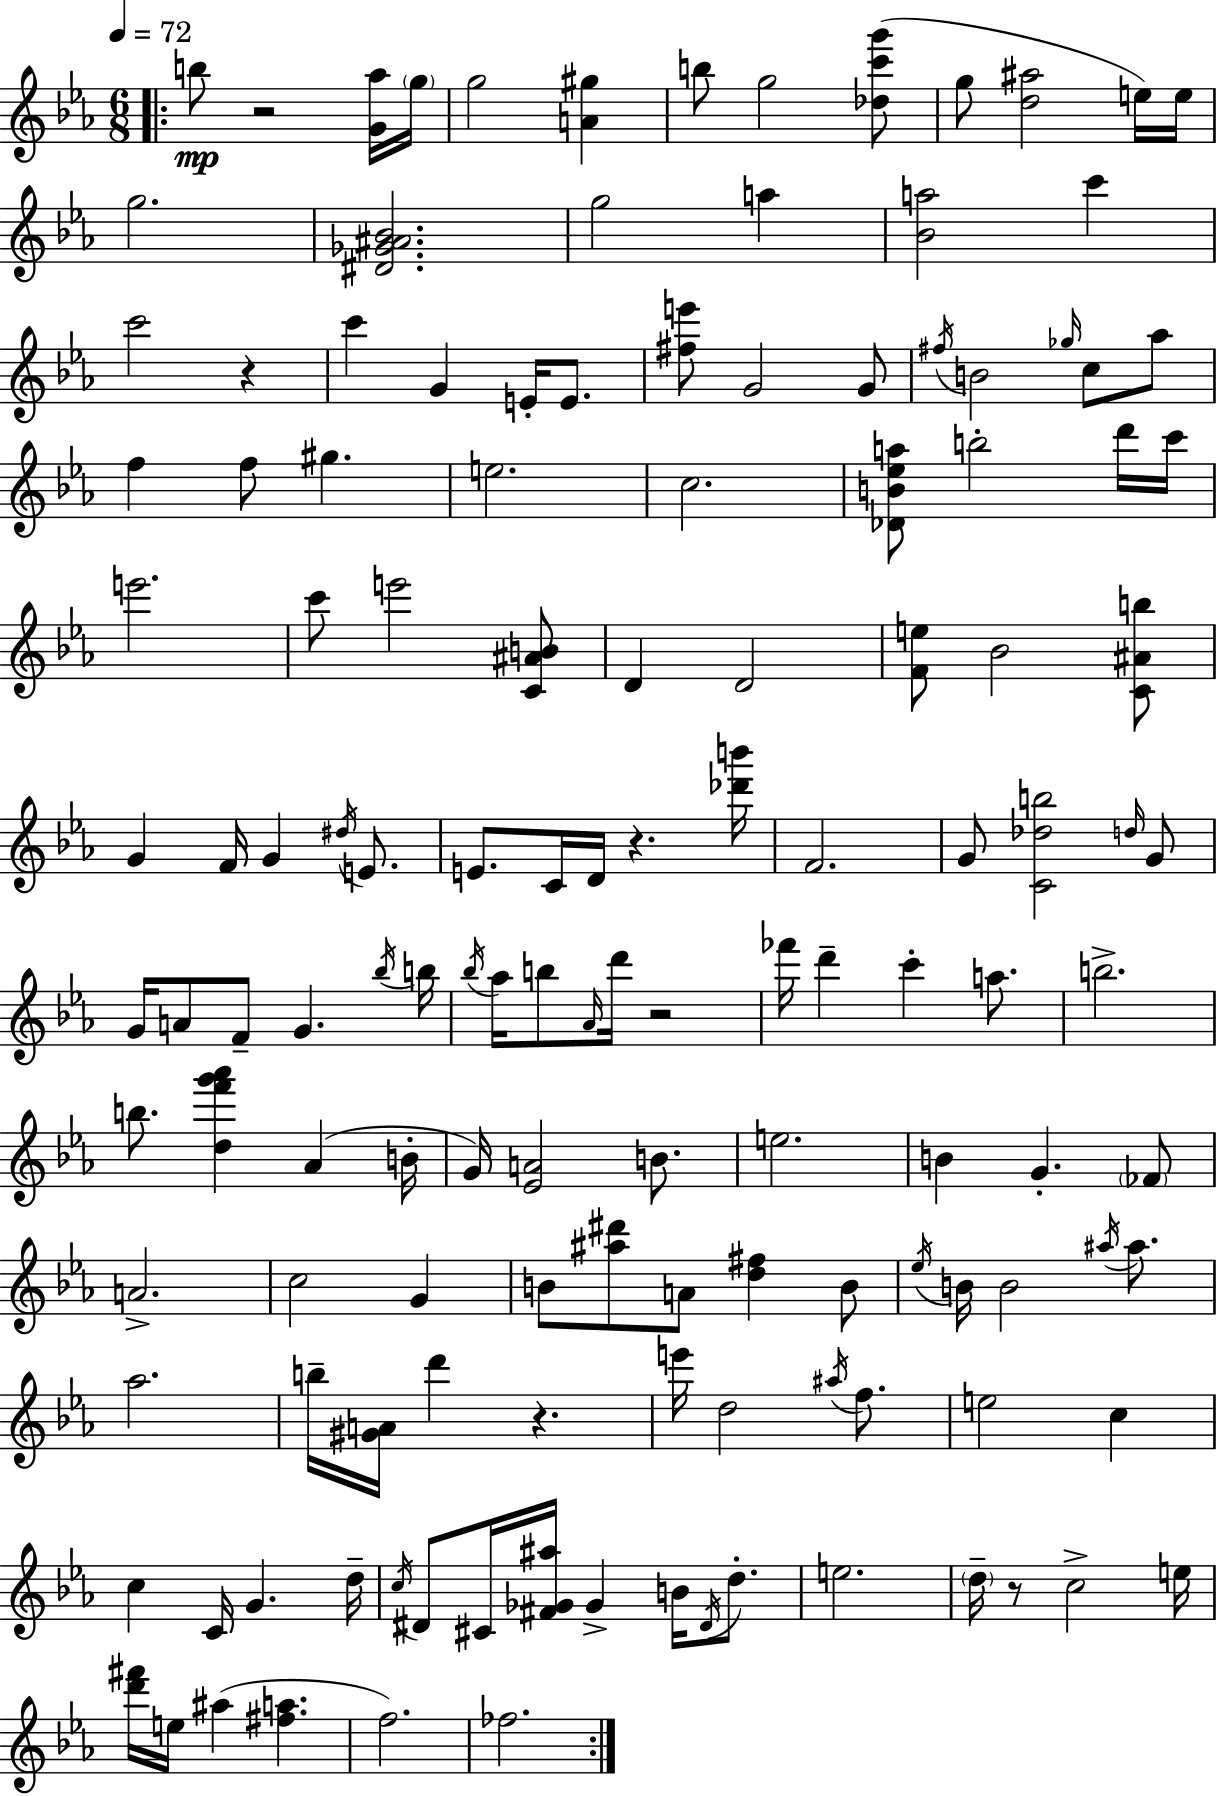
{
  \clef treble
  \numericTimeSignature
  \time 6/8
  \key c \minor
  \tempo 4 = 72
  \repeat volta 2 { \bar ".|:" b''8\mp r2 <g' aes''>16 \parenthesize g''16 | g''2 <a' gis''>4 | b''8 g''2 <des'' c''' g'''>8( | g''8 <d'' ais''>2 e''16) e''16 | \break g''2. | <dis' ges' ais' bes'>2. | g''2 a''4 | <bes' a''>2 c'''4 | \break c'''2 r4 | c'''4 g'4 e'16-. e'8. | <fis'' e'''>8 g'2 g'8 | \acciaccatura { fis''16 } b'2 \grace { ges''16 } c''8 aes''8 | \break f''4 f''8 gis''4. | e''2. | c''2. | <des' b' ees'' a''>8 b''2-. d'''16 c'''16 | \break e'''2. | c'''8 e'''2 <c' ais' b'>8 | d'4 d'2 | <f' e''>8 bes'2 <c' ais' b''>8 | \break g'4 f'16 g'4 \acciaccatura { dis''16 } e'8. | e'8. c'16 d'16 r4. <des''' b'''>16 | f'2. | g'8 <c' des'' b''>2 \grace { d''16 } g'8 | \break g'16 a'8 f'8-- g'4. \acciaccatura { bes''16 } b''16 | \acciaccatura { bes''16 } aes''16 b''8 \grace { aes'16 } d'''16 r2 | fes'''16 d'''4-- c'''4-. a''8. | b''2.-> | \break b''8. <d'' f''' g''' aes'''>4 aes'4( b'16-. | g'16) <ees' a'>2 b'8. | e''2. | b'4 g'4.-. \parenthesize fes'8 | \break a'2.-> | c''2 g'4 | b'8 <ais'' dis'''>8 a'8 <d'' fis''>4 b'8 | \acciaccatura { ees''16 } b'16 b'2 \acciaccatura { ais''16 } ais''8. | \break aes''2. | b''16-- <gis' a'>16 d'''4 r4. | e'''16 d''2 \acciaccatura { ais''16 } f''8. | e''2 c''4 | \break c''4 c'16 g'4. d''16-- | \acciaccatura { c''16 } dis'8 cis'16 <fis' ges' ais''>16 ges'4-> b'16 \acciaccatura { dis'16 } d''8.-. | e''2. | \parenthesize d''16-- r8 c''2-> e''16 | \break <d''' fis'''>16 e''16 ais''4( <fis'' a''>4. | f''2.) | fes''2. | }
}